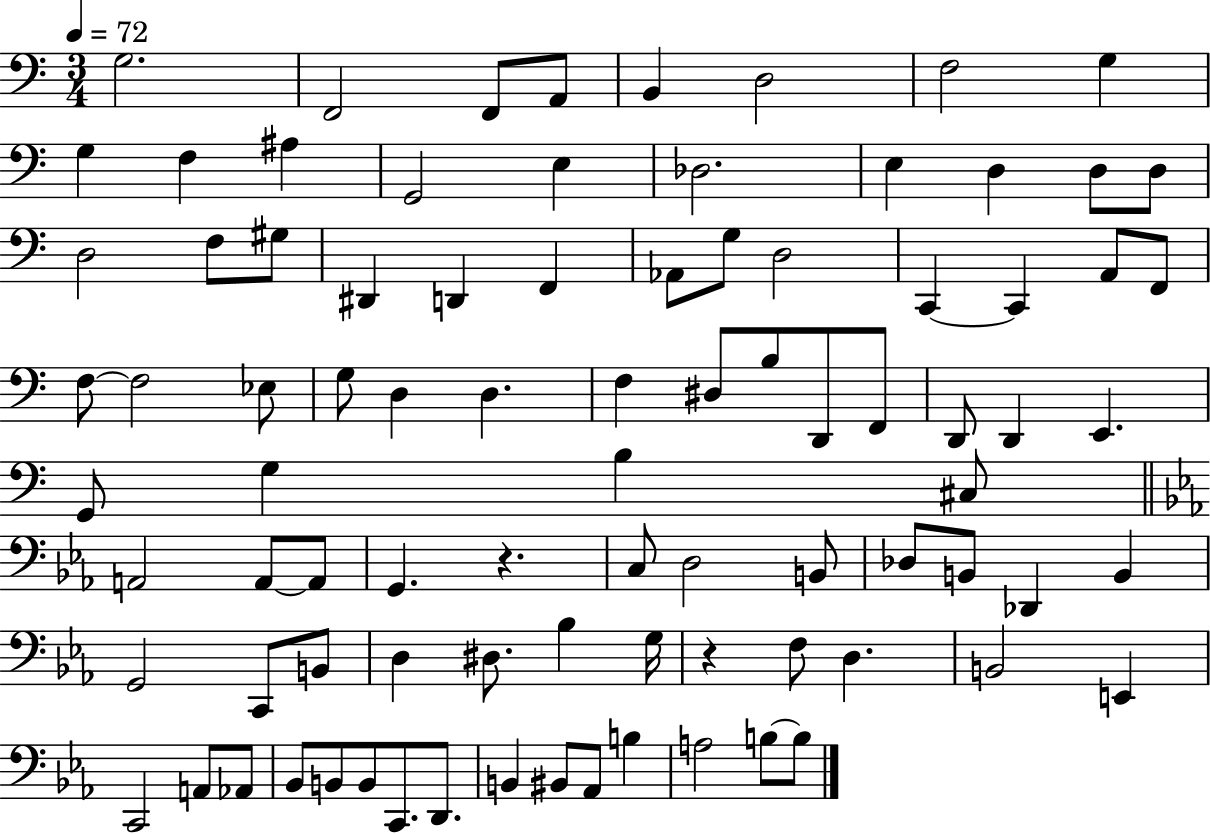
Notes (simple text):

G3/h. F2/h F2/e A2/e B2/q D3/h F3/h G3/q G3/q F3/q A#3/q G2/h E3/q Db3/h. E3/q D3/q D3/e D3/e D3/h F3/e G#3/e D#2/q D2/q F2/q Ab2/e G3/e D3/h C2/q C2/q A2/e F2/e F3/e F3/h Eb3/e G3/e D3/q D3/q. F3/q D#3/e B3/e D2/e F2/e D2/e D2/q E2/q. G2/e G3/q B3/q C#3/e A2/h A2/e A2/e G2/q. R/q. C3/e D3/h B2/e Db3/e B2/e Db2/q B2/q G2/h C2/e B2/e D3/q D#3/e. Bb3/q G3/s R/q F3/e D3/q. B2/h E2/q C2/h A2/e Ab2/e Bb2/e B2/e B2/e C2/e. D2/e. B2/q B#2/e Ab2/e B3/q A3/h B3/e B3/e